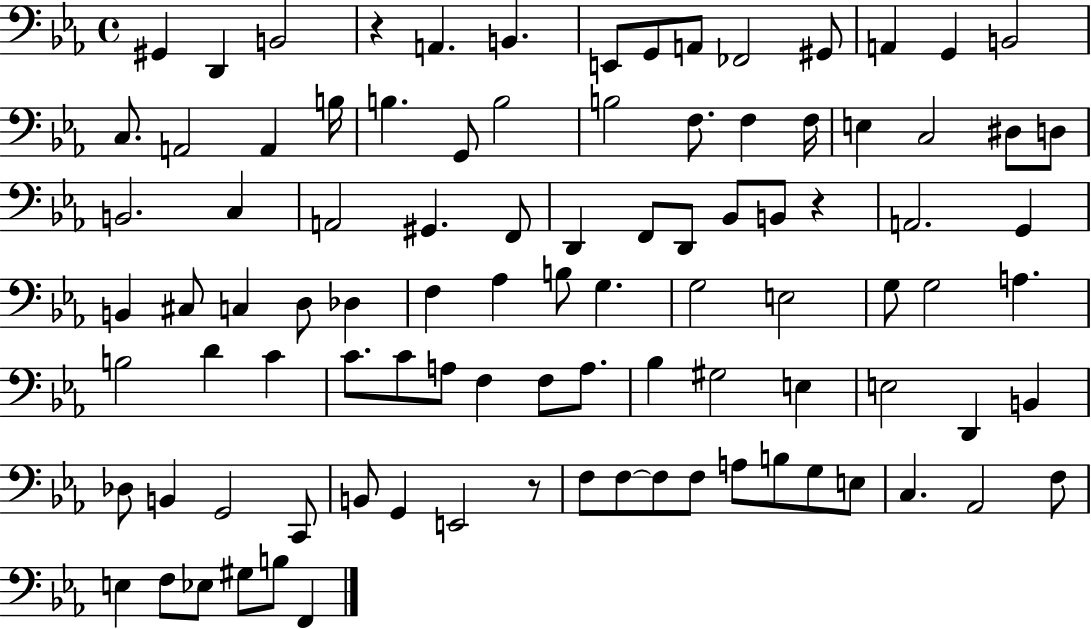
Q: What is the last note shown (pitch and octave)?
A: F2